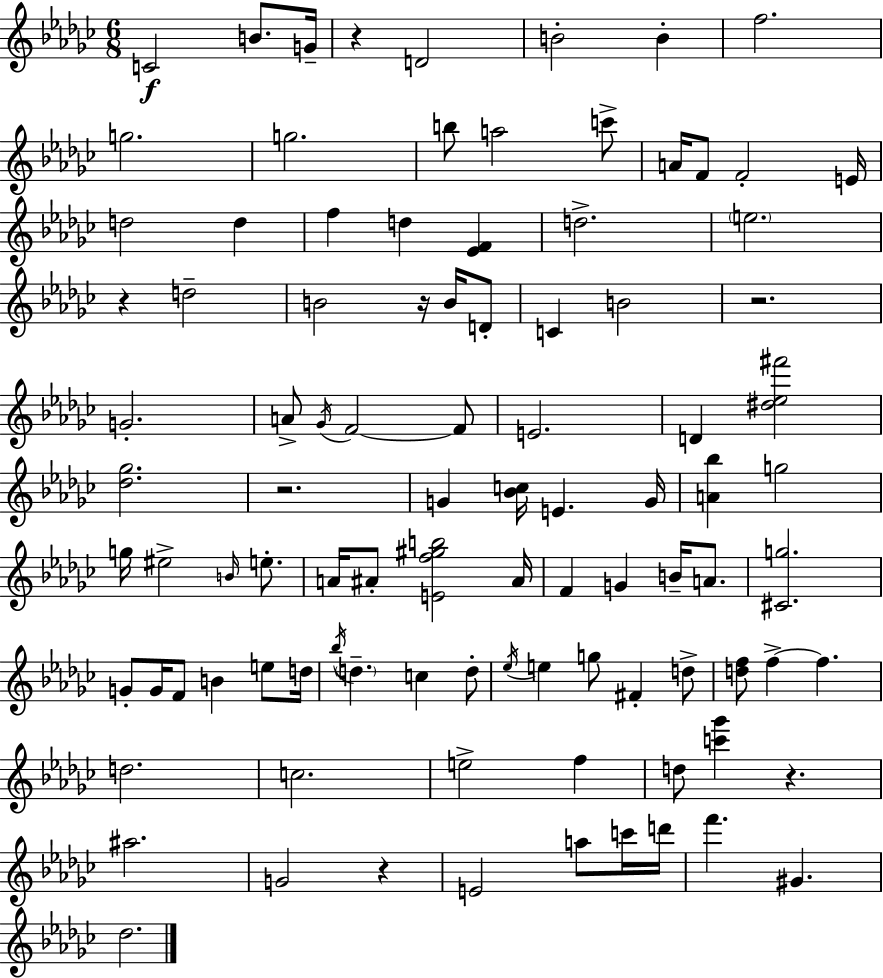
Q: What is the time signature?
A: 6/8